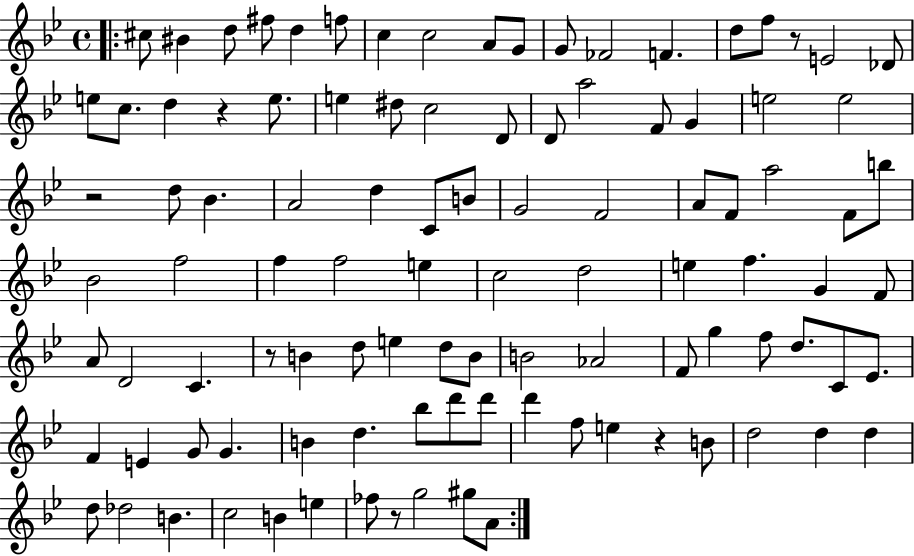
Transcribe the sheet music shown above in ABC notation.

X:1
T:
M:C
L:1/8
K:Bb
|: ^c ^B2 d ^f d2 =f | c2 c4 A G | G _F4 =F3 | d f z =E4 _D |
=e c3/2 d2 z2 =e3/2 | =e2 ^d c4 =D | D a4 F G2 | =e4 =e4 |
z4 d B3 | A4 d2 C =B | G4 F4 | A F a4 F =b |
B4 f4 | f2 f4 =e2 | c4 d4 | =e2 f3 G2 F |
A D4 C3 | z =B2 d =e2 d =B | =B4 _A4 | F g2 f d3/2 C E3/2 |
F2 =E2 G G3 | =B2 d3 _b d' d' | d'2 f =e2 z2 =B | d4 d2 d2 |
d _d4 =B3 | c4 =B2 =e2 | _f z g4 ^g A :|